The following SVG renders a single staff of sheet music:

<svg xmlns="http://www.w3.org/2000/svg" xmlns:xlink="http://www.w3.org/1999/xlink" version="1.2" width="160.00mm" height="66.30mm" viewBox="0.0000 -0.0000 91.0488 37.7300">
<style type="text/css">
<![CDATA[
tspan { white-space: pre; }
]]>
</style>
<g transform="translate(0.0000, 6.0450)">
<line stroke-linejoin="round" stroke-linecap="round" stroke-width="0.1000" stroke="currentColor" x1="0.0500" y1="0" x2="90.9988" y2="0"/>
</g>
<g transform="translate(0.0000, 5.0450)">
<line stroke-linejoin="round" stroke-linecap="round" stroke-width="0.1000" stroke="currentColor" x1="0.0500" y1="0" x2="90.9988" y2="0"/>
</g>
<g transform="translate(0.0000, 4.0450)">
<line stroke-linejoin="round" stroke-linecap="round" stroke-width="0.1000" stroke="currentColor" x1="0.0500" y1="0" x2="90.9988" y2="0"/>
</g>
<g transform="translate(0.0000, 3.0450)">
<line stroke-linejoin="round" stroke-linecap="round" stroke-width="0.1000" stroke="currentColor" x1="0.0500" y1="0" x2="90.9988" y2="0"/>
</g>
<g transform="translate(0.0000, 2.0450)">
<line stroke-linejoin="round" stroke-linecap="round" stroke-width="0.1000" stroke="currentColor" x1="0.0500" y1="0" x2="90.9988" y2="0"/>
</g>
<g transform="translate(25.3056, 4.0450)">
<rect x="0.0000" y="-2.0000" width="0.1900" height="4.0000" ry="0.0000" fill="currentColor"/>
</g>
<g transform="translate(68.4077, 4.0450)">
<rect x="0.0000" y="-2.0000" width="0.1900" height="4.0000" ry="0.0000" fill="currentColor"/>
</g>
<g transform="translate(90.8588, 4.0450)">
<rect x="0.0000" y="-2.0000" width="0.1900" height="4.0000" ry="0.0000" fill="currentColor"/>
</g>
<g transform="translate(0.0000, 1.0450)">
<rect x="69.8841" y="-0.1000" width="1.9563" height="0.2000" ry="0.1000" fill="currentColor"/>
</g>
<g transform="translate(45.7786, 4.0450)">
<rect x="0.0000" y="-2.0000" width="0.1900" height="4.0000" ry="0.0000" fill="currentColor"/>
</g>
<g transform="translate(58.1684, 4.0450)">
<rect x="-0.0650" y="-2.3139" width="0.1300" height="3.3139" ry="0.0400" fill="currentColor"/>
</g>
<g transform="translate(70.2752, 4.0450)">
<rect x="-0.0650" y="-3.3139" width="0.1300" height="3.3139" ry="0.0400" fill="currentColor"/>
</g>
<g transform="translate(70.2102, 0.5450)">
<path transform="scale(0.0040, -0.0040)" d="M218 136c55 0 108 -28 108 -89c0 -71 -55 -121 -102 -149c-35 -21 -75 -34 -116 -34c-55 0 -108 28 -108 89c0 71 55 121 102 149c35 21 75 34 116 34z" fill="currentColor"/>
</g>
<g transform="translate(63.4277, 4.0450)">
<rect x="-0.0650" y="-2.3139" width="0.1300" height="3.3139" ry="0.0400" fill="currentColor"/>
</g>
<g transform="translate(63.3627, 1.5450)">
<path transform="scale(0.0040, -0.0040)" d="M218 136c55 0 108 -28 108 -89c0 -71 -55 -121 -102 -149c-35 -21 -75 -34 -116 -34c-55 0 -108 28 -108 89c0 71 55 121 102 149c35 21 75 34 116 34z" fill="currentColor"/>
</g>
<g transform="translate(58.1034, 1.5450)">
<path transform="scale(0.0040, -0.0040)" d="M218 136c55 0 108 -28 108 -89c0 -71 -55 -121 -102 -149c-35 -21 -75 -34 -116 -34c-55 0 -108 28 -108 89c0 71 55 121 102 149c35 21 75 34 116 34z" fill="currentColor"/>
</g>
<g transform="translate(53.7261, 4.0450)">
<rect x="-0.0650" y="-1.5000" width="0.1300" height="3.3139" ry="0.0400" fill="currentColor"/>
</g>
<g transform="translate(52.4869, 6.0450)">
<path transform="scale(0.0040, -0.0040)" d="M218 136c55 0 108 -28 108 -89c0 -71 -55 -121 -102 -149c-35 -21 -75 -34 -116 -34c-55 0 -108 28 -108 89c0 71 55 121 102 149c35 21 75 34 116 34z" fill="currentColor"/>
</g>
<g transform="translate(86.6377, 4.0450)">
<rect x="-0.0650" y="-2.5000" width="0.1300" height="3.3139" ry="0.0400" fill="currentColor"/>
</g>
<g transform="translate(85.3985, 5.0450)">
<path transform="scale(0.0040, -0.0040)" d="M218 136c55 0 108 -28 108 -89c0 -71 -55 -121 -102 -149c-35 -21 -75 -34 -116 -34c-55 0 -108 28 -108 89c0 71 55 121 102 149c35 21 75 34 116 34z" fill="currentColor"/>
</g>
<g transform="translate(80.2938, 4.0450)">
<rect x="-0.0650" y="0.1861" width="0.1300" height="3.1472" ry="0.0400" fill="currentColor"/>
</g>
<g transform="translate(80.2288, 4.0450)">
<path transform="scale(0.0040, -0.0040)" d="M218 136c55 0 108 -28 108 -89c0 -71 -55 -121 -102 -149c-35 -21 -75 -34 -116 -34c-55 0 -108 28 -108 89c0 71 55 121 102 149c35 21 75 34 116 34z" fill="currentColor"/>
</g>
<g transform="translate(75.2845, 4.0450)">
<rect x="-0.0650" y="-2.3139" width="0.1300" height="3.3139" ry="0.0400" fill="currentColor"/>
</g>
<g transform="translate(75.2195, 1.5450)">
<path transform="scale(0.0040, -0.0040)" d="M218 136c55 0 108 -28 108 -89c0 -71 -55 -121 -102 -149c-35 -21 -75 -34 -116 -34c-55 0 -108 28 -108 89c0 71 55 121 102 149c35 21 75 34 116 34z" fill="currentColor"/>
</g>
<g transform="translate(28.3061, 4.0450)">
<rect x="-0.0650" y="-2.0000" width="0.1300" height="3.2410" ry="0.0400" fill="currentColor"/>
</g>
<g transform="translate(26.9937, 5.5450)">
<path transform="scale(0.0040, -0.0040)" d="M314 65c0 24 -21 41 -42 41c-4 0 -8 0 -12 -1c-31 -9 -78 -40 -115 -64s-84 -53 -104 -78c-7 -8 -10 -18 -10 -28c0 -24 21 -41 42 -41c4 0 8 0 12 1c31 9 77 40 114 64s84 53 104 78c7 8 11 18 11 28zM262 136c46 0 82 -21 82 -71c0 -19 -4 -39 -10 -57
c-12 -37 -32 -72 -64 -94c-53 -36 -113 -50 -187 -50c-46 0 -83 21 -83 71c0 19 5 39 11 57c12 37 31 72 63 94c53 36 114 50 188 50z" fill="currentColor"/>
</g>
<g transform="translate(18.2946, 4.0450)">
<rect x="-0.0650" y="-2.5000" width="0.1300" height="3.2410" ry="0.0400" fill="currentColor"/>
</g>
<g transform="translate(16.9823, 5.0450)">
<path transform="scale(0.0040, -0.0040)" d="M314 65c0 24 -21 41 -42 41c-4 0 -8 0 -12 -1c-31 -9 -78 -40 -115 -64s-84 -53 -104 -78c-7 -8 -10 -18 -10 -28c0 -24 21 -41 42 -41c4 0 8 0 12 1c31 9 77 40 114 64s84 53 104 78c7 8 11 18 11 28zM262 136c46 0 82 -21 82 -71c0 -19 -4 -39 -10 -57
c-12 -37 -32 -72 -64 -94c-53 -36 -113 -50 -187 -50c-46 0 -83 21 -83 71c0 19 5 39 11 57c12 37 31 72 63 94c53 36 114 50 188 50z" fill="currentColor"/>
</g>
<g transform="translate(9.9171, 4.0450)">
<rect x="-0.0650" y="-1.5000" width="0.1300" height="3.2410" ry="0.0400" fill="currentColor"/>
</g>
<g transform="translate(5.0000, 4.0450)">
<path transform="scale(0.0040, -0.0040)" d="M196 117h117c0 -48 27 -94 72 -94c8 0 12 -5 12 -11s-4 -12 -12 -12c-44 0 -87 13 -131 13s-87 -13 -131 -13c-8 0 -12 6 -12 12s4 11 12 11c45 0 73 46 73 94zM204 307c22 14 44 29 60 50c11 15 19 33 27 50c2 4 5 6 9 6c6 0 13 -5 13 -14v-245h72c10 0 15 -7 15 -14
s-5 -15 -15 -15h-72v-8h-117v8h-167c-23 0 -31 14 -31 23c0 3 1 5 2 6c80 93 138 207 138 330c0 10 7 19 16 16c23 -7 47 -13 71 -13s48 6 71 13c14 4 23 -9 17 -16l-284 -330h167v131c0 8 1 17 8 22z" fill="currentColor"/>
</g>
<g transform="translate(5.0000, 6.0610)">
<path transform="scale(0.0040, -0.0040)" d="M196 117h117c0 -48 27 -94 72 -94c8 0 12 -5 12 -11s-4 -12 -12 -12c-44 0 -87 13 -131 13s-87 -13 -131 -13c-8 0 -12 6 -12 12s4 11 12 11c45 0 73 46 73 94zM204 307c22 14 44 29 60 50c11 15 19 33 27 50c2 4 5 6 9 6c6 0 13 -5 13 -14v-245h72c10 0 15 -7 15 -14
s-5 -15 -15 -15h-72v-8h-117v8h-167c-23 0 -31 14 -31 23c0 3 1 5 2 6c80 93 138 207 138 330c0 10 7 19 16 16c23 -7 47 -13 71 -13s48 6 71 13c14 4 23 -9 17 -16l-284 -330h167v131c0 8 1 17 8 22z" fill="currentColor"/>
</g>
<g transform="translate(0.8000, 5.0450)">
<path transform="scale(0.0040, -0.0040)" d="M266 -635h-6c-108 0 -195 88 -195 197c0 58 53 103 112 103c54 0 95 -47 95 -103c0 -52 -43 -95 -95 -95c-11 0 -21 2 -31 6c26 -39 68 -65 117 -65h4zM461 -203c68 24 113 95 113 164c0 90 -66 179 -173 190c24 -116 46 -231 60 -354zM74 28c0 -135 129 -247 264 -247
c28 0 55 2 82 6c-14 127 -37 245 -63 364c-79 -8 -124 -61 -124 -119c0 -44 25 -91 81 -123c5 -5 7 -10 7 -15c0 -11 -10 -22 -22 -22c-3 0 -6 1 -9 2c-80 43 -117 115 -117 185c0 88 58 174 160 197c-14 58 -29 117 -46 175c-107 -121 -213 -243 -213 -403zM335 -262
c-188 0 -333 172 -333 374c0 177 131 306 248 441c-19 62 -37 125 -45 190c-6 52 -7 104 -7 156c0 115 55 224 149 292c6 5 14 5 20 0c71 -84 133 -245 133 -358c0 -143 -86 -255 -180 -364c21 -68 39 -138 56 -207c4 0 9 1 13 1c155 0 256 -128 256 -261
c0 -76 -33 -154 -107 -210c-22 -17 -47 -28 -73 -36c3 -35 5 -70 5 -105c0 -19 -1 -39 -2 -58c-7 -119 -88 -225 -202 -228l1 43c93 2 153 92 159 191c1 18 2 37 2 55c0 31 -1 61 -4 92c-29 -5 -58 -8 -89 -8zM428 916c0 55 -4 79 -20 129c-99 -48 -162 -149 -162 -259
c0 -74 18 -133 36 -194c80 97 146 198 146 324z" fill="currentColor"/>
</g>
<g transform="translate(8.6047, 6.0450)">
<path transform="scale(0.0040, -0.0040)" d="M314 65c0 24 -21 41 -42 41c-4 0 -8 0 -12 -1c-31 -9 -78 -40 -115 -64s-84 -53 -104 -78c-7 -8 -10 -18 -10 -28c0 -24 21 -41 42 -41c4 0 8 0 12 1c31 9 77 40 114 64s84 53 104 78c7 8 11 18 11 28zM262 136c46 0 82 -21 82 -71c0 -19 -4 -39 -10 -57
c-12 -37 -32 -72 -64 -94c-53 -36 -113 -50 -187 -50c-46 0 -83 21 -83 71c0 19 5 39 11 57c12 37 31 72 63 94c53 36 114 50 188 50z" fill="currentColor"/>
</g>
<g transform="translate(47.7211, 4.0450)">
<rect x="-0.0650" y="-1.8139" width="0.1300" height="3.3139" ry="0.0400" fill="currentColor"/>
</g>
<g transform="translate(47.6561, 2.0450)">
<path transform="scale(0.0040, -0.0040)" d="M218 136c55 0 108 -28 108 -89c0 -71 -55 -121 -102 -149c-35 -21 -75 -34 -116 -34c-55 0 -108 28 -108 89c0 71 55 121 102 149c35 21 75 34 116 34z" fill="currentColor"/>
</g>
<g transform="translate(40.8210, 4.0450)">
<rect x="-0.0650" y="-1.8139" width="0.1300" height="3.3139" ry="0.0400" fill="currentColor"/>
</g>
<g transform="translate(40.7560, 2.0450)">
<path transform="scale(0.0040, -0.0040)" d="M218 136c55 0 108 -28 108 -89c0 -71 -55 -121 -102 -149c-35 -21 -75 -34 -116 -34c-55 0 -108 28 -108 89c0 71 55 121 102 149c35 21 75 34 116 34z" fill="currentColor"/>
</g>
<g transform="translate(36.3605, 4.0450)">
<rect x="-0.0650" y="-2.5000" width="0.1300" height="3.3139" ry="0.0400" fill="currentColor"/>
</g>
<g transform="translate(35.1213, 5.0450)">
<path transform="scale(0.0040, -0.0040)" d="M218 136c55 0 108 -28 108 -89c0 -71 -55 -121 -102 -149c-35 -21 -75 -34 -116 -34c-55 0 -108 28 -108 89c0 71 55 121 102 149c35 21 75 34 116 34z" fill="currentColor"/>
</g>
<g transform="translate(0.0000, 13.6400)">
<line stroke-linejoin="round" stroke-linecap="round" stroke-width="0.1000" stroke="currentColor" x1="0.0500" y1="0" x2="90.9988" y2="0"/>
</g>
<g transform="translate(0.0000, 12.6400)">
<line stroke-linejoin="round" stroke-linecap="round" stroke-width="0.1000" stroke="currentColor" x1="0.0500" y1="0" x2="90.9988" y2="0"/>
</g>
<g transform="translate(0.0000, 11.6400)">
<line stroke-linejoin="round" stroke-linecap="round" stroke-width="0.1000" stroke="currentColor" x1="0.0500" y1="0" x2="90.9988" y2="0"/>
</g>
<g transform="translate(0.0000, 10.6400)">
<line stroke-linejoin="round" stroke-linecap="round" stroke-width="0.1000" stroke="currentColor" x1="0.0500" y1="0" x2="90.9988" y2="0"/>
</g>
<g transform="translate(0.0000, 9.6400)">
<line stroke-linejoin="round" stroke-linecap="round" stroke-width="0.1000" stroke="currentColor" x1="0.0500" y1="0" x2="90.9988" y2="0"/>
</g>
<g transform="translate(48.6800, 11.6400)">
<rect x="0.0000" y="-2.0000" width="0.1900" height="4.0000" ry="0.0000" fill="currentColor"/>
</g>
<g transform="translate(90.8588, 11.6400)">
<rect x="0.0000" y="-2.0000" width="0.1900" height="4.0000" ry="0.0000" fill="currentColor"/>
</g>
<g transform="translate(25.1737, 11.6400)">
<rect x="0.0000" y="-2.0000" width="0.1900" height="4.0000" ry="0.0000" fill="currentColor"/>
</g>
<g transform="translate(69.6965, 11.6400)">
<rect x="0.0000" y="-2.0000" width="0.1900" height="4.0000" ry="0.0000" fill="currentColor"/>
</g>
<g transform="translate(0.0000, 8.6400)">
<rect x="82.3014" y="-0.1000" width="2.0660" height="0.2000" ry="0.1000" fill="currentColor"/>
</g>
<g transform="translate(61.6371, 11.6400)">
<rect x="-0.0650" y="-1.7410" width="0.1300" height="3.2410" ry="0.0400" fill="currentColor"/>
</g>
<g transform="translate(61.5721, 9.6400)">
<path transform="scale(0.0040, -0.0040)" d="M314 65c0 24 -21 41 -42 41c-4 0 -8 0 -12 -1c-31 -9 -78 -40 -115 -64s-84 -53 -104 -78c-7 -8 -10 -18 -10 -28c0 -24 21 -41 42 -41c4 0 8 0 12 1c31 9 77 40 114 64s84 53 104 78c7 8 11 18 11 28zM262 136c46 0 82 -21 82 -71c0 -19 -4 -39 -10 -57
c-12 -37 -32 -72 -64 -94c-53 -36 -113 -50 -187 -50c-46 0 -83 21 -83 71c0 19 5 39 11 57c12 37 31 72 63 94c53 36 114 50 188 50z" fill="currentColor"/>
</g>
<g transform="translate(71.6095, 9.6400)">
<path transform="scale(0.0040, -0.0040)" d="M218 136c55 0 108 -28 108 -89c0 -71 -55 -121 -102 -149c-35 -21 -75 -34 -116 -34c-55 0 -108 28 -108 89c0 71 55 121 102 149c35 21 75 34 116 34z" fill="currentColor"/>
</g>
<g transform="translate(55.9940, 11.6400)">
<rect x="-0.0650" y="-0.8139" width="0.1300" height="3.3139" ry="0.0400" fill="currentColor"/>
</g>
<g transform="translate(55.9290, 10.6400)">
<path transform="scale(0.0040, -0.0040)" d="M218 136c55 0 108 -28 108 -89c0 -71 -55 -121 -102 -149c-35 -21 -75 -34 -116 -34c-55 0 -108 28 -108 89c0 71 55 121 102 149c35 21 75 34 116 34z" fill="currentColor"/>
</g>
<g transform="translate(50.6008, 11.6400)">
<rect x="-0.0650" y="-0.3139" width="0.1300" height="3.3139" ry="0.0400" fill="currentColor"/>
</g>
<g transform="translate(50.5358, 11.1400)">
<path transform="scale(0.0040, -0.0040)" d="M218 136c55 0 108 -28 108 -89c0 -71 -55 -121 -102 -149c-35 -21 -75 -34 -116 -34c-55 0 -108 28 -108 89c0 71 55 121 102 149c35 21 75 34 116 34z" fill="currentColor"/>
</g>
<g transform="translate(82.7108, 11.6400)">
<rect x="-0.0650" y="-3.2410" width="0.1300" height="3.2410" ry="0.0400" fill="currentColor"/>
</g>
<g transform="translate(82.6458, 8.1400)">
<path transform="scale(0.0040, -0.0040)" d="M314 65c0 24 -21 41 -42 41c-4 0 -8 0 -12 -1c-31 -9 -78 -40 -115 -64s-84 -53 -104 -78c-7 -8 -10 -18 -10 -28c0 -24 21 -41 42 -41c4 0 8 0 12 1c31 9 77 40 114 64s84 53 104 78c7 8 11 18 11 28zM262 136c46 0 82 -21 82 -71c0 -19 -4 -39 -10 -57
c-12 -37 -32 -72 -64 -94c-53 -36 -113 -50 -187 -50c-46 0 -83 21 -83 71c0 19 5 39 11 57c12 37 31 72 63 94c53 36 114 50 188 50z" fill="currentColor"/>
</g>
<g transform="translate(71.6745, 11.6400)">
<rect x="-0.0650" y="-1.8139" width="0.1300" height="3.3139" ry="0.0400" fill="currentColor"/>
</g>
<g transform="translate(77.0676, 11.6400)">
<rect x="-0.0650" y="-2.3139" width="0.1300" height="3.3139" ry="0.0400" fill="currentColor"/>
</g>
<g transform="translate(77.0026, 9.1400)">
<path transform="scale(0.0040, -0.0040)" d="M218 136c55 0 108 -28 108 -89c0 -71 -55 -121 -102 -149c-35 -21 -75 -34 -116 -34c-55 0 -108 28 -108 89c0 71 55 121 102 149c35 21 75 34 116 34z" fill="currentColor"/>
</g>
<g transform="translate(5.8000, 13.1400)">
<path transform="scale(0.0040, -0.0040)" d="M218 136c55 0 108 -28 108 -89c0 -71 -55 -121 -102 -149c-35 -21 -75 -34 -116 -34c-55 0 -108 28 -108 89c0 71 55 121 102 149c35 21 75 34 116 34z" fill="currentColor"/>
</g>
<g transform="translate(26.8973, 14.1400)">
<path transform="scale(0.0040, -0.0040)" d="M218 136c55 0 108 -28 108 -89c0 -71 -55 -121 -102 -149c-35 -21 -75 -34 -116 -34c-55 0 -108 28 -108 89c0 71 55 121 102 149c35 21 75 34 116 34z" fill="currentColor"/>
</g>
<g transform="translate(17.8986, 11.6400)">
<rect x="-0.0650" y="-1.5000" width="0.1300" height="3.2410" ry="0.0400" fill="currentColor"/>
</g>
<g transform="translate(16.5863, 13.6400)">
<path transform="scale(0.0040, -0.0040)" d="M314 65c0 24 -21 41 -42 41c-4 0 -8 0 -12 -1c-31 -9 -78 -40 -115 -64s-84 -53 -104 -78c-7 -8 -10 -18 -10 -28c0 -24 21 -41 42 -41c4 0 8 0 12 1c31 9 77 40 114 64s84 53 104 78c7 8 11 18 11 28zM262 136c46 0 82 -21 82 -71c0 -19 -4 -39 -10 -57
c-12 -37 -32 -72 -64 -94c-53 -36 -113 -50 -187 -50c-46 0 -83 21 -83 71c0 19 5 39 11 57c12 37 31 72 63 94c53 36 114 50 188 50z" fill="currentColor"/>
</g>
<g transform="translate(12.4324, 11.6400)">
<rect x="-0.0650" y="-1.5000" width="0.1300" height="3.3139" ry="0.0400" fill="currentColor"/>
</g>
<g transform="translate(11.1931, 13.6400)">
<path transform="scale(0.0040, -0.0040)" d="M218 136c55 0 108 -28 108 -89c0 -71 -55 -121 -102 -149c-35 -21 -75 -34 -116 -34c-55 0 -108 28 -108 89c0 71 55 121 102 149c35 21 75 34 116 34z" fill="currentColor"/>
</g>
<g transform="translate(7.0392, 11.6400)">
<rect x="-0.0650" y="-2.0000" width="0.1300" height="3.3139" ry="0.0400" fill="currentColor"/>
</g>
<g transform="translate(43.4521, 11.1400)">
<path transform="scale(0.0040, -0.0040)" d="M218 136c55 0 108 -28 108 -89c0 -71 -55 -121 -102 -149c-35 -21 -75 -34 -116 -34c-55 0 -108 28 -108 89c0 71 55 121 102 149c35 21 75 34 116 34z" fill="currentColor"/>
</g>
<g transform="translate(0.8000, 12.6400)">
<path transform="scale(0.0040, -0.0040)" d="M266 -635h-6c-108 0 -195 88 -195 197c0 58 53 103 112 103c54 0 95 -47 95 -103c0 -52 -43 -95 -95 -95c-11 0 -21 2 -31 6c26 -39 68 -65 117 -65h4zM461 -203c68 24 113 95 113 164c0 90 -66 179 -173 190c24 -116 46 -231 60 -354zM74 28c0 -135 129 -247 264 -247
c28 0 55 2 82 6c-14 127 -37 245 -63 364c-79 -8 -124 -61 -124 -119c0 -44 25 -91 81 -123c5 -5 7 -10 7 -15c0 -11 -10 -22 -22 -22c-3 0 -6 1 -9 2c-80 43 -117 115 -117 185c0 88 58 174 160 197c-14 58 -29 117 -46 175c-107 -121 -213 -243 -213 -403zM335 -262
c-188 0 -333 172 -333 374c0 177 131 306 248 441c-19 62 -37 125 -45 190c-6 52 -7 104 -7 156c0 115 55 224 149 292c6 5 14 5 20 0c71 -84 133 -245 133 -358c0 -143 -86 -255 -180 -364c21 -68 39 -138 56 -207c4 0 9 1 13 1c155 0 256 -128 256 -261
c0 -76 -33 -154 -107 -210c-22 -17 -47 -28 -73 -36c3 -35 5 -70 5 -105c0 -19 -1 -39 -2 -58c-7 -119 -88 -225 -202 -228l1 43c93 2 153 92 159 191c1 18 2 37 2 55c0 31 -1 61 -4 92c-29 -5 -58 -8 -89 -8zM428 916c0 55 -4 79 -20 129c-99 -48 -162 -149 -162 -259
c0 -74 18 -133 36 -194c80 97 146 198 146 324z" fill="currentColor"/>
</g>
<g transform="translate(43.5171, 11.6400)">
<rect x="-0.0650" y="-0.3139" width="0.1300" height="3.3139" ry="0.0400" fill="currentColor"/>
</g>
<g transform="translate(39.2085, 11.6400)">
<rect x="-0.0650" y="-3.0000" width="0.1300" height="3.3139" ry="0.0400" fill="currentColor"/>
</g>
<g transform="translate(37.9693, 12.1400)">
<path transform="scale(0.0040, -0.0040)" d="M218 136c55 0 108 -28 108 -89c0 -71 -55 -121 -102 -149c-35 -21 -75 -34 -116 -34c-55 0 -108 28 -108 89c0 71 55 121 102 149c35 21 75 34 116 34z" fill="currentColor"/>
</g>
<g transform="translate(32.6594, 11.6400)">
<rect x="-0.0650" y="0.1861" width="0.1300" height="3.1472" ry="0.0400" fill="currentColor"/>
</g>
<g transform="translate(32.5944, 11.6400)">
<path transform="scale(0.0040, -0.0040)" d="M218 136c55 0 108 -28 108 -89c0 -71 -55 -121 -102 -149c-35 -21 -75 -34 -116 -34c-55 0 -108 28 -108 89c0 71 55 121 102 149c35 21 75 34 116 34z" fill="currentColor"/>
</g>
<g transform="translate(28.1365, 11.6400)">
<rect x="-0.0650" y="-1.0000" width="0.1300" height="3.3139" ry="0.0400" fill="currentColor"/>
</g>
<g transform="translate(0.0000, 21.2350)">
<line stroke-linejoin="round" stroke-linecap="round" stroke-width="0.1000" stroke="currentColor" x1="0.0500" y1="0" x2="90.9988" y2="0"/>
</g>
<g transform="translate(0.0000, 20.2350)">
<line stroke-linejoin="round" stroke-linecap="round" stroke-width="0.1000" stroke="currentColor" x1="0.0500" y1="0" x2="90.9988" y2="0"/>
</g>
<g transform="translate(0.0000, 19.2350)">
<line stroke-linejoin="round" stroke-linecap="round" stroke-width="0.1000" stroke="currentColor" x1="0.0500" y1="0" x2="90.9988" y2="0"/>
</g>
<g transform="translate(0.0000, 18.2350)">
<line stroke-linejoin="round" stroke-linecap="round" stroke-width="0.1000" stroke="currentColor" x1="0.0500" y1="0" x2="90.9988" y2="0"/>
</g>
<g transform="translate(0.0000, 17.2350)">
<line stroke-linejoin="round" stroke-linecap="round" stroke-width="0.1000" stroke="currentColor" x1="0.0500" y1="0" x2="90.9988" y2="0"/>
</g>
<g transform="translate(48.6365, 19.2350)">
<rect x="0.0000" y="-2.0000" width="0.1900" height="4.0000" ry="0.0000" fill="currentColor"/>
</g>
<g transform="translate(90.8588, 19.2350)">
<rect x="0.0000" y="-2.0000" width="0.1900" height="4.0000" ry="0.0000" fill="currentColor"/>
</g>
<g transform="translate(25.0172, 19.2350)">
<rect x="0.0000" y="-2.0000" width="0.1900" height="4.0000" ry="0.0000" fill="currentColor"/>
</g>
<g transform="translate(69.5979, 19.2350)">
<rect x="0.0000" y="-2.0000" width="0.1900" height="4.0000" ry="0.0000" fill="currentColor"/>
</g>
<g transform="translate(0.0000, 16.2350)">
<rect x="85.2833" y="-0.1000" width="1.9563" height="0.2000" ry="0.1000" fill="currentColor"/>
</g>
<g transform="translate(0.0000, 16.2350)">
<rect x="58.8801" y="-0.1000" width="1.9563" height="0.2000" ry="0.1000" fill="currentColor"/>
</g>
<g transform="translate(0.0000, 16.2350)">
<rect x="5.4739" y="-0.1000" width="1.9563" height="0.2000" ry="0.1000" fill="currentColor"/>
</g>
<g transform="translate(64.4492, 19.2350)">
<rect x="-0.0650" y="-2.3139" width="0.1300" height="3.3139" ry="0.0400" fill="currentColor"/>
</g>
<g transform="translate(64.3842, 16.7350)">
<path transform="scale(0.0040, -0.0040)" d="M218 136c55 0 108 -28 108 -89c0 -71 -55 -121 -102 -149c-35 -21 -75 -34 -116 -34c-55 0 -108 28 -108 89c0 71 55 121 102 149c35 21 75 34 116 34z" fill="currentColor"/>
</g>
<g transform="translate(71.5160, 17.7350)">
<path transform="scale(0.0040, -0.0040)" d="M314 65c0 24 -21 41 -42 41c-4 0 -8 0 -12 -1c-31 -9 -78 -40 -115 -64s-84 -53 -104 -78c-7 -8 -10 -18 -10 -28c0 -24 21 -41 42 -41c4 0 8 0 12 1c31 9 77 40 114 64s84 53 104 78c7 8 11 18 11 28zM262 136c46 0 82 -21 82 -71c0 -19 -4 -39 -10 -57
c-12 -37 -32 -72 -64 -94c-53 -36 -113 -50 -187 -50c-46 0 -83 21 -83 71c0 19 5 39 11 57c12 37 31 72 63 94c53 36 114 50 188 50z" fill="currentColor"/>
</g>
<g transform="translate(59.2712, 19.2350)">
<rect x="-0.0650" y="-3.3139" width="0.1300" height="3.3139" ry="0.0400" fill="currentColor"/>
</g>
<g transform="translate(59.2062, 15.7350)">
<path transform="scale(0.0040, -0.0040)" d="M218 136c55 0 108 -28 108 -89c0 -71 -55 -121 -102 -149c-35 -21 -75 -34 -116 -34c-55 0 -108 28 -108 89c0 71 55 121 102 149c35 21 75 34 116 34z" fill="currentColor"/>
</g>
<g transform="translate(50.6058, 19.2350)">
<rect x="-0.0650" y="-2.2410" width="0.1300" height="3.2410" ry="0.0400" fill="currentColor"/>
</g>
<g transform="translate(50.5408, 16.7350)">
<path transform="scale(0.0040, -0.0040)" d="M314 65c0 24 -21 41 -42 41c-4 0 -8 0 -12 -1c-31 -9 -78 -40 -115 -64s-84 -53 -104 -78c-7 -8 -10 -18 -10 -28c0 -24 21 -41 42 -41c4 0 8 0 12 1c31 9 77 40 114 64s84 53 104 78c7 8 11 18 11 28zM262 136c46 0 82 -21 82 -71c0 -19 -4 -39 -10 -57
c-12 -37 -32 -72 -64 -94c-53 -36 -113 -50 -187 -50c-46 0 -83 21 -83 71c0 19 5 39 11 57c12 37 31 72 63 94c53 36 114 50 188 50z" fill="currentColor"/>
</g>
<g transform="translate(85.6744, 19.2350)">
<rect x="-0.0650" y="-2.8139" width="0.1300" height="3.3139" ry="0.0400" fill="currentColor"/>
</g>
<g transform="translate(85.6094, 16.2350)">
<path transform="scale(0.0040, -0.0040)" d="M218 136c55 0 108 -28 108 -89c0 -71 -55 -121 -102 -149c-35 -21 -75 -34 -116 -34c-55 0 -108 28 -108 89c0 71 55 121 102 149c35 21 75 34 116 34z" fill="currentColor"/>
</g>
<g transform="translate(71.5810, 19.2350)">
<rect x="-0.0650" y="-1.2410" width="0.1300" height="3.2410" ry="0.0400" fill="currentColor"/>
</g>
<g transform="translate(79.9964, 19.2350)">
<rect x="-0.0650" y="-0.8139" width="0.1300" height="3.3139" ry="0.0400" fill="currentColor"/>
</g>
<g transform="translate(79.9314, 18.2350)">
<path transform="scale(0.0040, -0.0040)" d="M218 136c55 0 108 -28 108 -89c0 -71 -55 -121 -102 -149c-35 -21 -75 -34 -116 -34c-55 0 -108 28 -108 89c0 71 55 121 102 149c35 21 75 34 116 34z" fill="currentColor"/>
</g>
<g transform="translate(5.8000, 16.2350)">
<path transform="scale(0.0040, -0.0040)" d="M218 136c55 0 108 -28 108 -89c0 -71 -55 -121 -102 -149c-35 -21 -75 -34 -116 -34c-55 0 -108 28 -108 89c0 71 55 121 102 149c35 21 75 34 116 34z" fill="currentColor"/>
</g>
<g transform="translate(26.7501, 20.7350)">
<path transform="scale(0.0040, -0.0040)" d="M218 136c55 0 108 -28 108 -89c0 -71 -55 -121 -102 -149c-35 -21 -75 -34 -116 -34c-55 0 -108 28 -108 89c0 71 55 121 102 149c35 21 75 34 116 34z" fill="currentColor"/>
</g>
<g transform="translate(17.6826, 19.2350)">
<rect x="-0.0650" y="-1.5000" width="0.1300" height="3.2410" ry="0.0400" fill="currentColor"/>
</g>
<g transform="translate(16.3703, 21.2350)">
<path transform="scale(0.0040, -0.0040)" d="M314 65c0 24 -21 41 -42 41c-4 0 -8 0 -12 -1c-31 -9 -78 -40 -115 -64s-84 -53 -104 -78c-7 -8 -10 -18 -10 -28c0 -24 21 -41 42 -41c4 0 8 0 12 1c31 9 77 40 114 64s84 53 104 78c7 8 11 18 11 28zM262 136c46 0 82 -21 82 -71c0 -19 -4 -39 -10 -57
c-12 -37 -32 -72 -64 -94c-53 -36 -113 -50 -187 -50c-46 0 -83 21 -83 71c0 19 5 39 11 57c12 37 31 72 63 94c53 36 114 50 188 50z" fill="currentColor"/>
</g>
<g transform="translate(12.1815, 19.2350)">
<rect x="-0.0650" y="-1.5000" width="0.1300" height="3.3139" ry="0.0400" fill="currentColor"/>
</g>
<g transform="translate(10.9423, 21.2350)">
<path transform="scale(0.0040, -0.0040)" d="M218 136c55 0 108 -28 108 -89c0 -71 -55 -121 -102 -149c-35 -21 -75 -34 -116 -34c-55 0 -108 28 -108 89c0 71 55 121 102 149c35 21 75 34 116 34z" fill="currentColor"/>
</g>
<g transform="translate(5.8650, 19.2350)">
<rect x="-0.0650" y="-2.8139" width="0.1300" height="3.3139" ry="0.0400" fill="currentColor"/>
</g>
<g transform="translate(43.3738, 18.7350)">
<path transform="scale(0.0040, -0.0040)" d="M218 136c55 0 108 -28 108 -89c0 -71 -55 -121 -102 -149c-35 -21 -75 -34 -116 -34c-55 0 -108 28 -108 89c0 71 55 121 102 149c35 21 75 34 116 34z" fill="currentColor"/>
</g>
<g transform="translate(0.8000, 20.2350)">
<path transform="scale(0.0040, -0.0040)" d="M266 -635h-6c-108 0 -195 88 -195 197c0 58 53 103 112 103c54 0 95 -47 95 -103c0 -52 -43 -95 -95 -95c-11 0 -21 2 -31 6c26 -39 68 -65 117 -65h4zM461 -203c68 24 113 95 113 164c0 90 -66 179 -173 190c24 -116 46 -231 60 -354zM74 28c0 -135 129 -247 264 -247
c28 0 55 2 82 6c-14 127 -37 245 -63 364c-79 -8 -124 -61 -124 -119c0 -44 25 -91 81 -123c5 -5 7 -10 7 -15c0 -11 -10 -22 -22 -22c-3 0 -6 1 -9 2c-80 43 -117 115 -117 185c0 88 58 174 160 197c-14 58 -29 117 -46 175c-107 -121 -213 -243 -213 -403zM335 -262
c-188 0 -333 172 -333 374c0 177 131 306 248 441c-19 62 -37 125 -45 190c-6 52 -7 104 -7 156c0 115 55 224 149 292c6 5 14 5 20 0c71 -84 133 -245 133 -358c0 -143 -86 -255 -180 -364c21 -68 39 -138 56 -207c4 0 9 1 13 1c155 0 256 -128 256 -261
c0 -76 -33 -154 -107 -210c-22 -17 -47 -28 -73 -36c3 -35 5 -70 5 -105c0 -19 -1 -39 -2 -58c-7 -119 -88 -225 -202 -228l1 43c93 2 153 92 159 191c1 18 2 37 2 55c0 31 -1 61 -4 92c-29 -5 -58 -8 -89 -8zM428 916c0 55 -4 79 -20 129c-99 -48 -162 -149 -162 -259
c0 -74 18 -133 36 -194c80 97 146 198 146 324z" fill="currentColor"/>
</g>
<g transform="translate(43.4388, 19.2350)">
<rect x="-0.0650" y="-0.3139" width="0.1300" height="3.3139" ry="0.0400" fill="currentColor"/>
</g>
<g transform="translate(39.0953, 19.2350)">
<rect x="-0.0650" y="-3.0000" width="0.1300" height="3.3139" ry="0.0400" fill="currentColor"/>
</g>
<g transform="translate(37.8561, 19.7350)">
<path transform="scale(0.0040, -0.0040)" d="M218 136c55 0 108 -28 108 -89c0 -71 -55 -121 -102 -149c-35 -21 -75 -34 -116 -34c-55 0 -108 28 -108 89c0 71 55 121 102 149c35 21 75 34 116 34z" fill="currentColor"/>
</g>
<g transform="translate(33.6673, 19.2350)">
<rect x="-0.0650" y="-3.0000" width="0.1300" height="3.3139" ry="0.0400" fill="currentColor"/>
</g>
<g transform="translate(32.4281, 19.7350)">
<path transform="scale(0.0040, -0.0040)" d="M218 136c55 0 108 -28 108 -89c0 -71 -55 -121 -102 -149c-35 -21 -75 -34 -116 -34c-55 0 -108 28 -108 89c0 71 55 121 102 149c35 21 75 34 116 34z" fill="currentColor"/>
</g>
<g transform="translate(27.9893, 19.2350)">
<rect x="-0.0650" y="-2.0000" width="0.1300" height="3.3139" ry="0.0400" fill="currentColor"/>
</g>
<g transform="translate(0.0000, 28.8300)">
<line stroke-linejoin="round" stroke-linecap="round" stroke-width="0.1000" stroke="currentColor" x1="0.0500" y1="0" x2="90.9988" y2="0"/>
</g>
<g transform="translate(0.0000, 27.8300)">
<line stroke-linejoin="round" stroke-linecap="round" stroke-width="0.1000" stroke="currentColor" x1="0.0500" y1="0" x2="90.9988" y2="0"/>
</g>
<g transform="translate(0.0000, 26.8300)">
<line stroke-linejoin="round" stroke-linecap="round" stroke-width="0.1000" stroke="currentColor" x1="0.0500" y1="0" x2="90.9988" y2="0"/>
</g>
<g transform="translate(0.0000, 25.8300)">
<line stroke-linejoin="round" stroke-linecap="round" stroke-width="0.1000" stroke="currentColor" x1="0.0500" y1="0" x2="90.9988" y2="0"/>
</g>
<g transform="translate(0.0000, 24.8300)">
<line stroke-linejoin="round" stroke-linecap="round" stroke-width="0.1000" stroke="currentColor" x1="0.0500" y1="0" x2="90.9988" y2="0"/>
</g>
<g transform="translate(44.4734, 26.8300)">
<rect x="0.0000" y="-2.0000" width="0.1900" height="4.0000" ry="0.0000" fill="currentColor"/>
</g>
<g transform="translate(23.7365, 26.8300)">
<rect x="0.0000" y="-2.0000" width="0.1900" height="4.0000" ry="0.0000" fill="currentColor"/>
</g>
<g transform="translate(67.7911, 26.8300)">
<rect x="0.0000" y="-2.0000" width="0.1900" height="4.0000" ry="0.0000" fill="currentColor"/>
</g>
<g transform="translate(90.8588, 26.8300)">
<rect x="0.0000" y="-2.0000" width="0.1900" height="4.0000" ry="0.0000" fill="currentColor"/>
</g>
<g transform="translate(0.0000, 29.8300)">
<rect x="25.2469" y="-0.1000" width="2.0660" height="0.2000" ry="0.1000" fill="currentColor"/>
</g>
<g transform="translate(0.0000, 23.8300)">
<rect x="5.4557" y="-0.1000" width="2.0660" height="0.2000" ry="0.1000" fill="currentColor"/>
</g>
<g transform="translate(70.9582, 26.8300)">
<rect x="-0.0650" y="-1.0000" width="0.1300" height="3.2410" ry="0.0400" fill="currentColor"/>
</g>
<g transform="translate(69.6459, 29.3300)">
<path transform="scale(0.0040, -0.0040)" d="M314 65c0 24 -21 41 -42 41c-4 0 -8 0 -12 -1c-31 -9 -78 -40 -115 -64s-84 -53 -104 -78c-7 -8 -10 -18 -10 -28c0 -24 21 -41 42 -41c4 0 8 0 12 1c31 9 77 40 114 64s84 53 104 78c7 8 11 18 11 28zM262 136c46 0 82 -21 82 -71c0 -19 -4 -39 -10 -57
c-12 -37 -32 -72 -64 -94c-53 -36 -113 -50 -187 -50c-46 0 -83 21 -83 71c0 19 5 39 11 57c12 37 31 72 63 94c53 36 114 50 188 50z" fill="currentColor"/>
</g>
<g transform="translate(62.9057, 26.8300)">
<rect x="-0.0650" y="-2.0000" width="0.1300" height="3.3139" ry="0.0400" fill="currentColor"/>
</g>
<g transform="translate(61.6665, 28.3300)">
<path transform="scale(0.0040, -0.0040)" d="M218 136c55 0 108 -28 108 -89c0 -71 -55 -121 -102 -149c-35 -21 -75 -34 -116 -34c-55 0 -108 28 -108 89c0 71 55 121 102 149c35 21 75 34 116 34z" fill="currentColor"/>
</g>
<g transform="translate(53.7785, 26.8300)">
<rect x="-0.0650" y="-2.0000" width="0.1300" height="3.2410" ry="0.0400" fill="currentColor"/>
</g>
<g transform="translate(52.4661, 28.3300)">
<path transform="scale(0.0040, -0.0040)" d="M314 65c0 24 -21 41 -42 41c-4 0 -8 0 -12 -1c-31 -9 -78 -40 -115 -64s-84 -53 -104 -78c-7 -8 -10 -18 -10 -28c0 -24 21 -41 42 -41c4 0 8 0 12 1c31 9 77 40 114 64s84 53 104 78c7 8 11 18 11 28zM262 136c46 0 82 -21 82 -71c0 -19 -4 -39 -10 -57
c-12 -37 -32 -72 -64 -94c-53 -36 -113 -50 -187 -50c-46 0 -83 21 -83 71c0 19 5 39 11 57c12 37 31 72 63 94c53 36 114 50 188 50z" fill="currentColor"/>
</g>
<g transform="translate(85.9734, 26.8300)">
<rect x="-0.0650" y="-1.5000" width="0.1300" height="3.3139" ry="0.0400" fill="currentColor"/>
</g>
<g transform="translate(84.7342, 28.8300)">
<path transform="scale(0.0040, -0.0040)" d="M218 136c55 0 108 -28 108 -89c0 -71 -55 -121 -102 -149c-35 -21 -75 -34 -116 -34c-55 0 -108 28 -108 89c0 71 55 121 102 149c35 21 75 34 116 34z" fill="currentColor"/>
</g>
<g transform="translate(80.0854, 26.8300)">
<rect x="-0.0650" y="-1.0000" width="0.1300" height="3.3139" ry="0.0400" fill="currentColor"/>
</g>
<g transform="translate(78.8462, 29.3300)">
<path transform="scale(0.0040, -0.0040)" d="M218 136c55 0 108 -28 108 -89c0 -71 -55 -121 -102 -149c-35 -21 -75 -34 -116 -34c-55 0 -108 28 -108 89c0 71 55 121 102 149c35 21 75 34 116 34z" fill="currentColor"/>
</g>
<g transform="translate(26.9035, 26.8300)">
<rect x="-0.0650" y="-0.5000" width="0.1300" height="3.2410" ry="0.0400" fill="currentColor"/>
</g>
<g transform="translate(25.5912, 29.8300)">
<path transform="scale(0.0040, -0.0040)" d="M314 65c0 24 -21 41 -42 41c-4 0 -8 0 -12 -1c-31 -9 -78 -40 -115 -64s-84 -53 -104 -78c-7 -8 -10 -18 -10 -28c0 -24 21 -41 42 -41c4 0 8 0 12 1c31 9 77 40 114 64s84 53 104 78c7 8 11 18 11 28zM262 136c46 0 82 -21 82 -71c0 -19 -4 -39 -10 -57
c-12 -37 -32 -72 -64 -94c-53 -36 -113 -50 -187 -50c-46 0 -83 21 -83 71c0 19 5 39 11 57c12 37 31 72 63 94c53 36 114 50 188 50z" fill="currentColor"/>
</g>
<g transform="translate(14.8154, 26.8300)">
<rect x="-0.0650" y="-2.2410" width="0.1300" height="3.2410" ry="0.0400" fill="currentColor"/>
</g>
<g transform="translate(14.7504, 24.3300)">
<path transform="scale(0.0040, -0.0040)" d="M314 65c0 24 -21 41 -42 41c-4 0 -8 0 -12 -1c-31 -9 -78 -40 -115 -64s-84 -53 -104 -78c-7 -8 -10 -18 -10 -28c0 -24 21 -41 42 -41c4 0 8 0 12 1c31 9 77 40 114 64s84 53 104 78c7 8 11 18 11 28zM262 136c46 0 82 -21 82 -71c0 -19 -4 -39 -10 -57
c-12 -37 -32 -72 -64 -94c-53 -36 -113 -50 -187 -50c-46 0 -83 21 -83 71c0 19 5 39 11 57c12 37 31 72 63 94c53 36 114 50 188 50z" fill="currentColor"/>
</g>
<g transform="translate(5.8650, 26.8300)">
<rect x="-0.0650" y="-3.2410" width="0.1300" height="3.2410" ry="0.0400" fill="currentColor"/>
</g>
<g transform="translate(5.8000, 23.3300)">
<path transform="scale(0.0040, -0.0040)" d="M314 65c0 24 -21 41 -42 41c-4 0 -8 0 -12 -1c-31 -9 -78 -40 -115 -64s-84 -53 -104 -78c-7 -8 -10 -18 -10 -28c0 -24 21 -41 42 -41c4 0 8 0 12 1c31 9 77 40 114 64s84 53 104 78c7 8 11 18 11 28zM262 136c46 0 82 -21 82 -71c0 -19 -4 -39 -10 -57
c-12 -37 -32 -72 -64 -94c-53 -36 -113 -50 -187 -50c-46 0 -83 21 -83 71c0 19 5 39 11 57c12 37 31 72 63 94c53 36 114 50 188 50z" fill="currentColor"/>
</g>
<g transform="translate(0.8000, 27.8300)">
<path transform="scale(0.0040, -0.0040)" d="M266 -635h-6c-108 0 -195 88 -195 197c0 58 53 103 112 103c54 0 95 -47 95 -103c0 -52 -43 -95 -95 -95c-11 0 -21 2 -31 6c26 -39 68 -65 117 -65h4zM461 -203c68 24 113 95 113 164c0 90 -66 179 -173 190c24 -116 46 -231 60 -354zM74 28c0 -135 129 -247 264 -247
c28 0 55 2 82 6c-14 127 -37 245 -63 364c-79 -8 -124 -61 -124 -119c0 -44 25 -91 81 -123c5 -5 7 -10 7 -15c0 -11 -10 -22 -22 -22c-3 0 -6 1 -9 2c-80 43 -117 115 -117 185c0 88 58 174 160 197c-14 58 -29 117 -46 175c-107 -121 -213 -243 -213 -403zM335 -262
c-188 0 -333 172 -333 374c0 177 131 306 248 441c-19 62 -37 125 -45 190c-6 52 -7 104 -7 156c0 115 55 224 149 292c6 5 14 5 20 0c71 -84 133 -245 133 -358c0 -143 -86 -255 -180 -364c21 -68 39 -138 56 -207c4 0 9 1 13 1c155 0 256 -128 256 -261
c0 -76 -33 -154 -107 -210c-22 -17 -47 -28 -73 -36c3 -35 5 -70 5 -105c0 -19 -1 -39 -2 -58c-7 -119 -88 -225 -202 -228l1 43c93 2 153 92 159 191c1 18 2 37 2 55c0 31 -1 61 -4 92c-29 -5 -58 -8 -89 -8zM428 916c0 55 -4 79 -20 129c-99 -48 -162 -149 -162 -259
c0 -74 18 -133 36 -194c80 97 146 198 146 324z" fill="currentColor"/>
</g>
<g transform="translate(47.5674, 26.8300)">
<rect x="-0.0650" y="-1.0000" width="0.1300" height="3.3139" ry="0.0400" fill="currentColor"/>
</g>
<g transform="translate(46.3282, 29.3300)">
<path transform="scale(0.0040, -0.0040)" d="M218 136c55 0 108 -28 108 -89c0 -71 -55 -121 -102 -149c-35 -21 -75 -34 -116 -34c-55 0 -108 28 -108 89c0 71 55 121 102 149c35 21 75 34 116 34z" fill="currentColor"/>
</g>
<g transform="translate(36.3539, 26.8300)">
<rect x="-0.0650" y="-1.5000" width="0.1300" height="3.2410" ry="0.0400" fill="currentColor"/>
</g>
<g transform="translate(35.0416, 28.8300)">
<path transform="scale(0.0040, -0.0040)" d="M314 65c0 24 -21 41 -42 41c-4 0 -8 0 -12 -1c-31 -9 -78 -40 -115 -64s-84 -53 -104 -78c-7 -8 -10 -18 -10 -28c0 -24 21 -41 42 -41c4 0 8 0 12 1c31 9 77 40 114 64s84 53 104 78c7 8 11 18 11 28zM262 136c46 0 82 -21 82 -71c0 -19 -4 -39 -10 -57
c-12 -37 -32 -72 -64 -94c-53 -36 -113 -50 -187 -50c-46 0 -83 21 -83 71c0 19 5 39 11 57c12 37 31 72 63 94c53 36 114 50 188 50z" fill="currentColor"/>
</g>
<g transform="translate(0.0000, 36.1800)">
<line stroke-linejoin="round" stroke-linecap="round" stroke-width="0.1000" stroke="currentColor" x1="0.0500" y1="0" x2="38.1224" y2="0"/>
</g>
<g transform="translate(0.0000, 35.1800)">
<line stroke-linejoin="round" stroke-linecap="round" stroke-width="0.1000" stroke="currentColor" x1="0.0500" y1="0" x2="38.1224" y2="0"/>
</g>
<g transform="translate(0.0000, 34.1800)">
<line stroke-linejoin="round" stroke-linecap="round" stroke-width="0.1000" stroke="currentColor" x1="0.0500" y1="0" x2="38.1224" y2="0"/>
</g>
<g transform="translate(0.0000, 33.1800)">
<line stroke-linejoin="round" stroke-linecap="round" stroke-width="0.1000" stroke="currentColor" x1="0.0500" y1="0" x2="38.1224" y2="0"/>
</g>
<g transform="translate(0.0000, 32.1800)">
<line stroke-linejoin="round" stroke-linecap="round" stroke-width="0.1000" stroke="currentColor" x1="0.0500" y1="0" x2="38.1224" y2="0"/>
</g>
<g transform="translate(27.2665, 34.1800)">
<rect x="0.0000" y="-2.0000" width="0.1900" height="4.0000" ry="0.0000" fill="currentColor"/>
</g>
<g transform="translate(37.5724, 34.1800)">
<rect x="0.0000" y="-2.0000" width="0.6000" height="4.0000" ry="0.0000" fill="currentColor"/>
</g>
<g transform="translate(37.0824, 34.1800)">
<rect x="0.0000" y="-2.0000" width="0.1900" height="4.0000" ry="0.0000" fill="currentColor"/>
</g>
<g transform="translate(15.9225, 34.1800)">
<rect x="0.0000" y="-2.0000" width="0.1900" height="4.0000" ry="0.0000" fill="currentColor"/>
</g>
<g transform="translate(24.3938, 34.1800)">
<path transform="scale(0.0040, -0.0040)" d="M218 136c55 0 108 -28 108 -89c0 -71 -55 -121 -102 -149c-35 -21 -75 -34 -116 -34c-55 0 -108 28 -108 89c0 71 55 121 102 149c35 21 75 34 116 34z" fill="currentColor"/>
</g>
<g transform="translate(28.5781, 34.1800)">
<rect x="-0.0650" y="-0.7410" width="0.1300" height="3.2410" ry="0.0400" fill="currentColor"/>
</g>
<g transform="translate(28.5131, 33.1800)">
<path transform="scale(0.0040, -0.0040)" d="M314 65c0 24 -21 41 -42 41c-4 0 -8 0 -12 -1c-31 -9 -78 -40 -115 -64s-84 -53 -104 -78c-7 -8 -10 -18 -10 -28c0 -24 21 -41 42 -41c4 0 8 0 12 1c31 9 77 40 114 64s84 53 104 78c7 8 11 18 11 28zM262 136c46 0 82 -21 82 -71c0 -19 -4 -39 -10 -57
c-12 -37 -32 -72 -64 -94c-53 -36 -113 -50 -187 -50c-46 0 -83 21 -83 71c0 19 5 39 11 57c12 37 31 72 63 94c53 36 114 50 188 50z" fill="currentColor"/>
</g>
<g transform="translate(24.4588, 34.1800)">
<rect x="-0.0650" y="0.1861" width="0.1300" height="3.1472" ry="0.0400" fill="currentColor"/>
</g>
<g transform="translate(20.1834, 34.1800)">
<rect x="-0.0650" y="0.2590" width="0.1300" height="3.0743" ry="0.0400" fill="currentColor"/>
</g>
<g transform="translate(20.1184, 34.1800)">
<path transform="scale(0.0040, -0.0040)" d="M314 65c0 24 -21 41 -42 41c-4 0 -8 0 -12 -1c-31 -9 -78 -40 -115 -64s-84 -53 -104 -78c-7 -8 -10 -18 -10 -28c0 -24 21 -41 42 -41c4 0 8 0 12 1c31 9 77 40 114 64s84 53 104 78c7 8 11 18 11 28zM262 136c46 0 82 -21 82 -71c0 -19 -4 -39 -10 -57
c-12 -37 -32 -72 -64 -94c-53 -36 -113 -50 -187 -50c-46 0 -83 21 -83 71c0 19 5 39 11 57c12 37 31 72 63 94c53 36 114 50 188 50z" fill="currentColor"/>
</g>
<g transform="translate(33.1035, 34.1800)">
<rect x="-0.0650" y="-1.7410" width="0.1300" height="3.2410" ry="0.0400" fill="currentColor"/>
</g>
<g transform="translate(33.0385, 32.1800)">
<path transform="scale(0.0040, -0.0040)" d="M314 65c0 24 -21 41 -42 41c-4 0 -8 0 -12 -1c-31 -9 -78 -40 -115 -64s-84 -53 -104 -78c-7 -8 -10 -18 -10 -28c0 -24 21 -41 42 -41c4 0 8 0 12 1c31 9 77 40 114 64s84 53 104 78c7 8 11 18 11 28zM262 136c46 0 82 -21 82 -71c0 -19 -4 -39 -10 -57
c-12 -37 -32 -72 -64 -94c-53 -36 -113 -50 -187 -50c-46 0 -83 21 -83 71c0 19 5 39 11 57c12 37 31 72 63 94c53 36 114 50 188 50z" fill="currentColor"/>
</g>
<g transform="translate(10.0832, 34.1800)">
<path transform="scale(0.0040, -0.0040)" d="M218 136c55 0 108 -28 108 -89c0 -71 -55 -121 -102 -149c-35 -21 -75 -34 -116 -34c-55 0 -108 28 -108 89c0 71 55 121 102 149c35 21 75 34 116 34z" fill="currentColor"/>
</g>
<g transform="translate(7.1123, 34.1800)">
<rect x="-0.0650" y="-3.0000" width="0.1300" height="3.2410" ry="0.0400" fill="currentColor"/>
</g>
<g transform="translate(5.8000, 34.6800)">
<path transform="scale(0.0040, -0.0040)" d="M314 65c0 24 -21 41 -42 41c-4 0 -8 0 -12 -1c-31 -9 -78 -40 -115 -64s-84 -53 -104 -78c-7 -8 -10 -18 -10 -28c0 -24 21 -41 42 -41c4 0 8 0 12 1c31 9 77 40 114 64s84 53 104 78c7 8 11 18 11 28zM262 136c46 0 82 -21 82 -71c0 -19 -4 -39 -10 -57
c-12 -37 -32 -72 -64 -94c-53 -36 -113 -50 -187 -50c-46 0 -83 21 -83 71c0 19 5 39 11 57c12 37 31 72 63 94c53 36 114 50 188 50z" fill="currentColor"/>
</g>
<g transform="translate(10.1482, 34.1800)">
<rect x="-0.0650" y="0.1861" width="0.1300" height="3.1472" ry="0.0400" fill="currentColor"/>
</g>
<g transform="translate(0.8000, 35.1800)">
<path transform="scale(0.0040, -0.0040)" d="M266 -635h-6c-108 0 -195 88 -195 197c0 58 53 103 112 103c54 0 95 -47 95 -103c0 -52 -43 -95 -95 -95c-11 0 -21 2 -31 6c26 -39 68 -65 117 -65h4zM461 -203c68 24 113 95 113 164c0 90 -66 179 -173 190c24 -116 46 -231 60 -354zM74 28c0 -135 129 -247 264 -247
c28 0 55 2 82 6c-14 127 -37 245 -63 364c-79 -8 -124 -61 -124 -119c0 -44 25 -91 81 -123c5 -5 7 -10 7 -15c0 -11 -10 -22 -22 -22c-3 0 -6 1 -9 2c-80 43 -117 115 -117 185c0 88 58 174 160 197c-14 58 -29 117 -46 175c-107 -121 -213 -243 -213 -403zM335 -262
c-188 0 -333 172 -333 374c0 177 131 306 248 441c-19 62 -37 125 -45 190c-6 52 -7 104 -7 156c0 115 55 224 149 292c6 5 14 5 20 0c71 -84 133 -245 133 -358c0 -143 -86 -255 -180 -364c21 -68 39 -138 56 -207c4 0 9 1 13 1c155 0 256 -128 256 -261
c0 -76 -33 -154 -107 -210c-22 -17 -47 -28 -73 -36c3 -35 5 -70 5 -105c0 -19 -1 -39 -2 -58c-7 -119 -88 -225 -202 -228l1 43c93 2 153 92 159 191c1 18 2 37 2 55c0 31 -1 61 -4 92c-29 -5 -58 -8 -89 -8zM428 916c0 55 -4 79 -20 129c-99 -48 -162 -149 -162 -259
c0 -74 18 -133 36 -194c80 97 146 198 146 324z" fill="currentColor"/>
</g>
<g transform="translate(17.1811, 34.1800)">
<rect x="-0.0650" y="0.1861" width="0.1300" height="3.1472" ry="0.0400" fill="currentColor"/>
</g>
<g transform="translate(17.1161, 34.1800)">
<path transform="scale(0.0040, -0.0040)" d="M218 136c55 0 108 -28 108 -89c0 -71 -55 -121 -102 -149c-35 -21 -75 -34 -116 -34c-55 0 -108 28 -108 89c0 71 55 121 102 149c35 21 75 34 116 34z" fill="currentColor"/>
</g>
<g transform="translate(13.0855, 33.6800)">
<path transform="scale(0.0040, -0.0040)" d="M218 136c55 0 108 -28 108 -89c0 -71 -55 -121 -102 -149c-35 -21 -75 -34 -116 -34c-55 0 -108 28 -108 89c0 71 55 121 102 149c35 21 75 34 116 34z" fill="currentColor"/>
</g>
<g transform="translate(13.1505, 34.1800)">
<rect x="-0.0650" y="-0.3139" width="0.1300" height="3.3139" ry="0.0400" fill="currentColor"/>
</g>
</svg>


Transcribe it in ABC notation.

X:1
T:
M:4/4
L:1/8
K:C
E4 G4 | F4 G2 f2 | f2 E2 g2 g2 | b2 g2 B2 G2 |
F2 E2 E4 | D2 B2 A2 c2 | c2 d2 f4 | f2 g2 b4 |
a2 E2 E4 | F2 A2 A2 c2 | g4 b2 g2 | e4 d2 a2 |
b4 g4 | C4 E4 | D2 F4 F2 | D4 D2 E2 |
A4 B2 c2 | B2 B4 B2 | d4 f4 |]